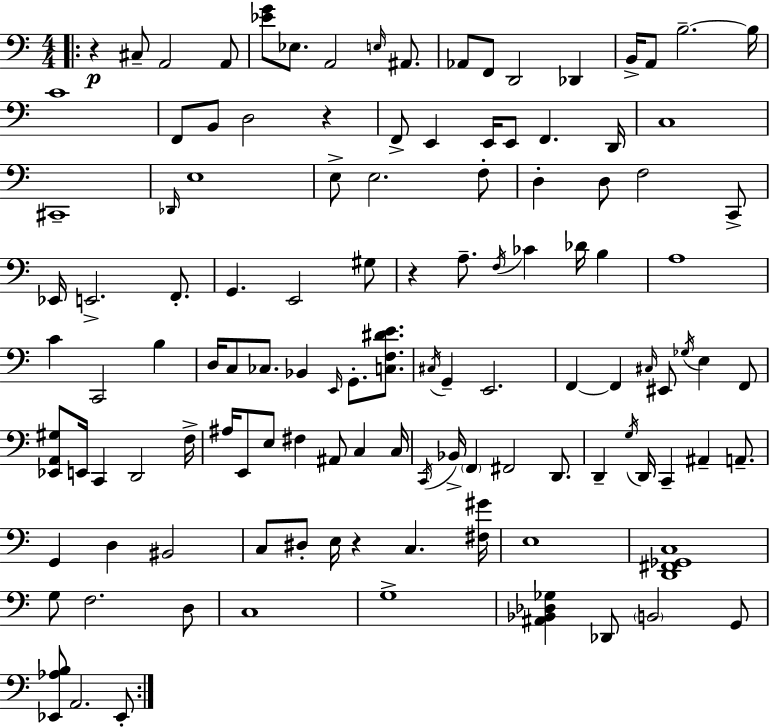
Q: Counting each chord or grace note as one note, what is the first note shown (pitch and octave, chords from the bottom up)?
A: C#3